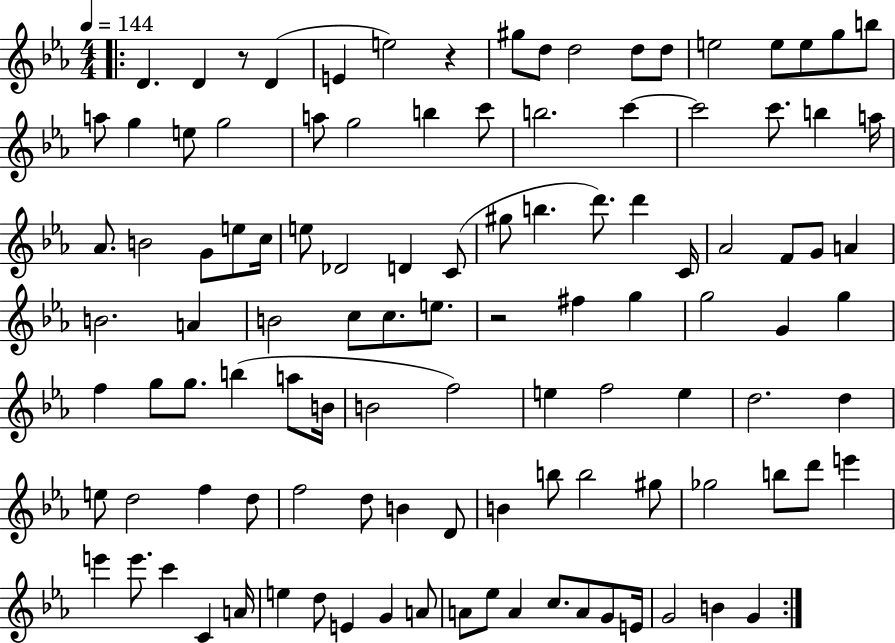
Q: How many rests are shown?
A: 3